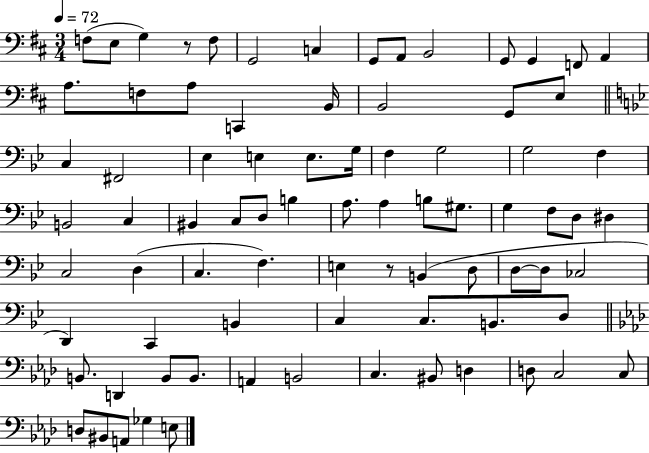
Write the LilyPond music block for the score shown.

{
  \clef bass
  \numericTimeSignature
  \time 3/4
  \key d \major
  \tempo 4 = 72
  f8( e8 g4) r8 f8 | g,2 c4 | g,8 a,8 b,2 | g,8 g,4 f,8 a,4 | \break a8. f8 a8 c,4 b,16 | b,2 g,8 e8 | \bar "||" \break \key bes \major c4 fis,2 | ees4 e4 e8. g16 | f4 g2 | g2 f4 | \break b,2 c4 | bis,4 c8 d8 b4 | a8. a4 b8 gis8. | g4 f8 d8 dis4 | \break c2 d4( | c4. f4.) | e4 r8 b,4( d8 | d8~ d8 ces2 | \break d,4) c,4 b,4 | c4 c8. b,8. d8 | \bar "||" \break \key f \minor b,8. d,4 b,8 b,8. | a,4 b,2 | c4. bis,8 d4 | d8 c2 c8 | \break d8 bis,8 a,8 ges4 e8 | \bar "|."
}